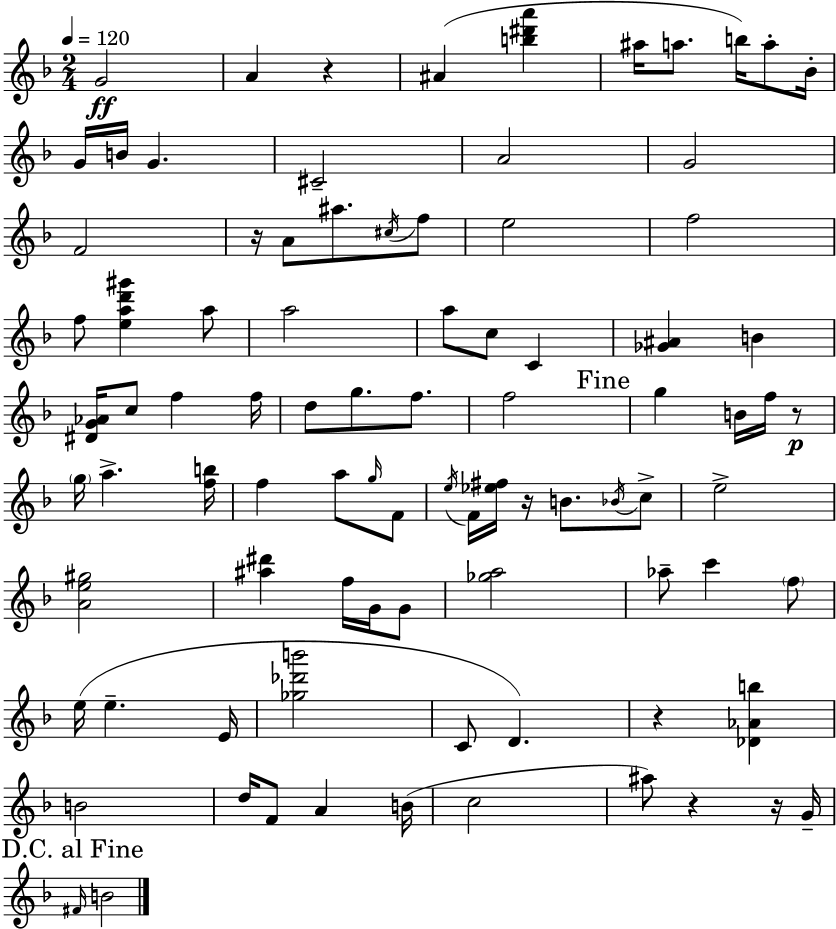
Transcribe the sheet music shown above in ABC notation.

X:1
T:
M:2/4
L:1/8
Q:1/4=120
K:Dm
!ff!G4 | A2 z2 | (^A2 [=b^d'=a']2 | ^a/2 =a3/2 =b/2) .=a ._B/2 |
G/2 =B/2 G3 | !tenuto!^C4 | A4 | G4 |
F4 | z/2 A ^a3/2 {/^c/2} f | e4 | f4 |
f [ead'^g']2 a | a4 | a c C2 | [_G^A]2 =B2 |
[^DG_A]/2 c f2 f/2 | d g3/2 f3/2 | f4 "^Fine"| g2 =B/2 f/2 !p!z |
g/2 !accent!a3 [f=b]/2 | f2 a {g/2} F | {/e/2} F/2 [_e^f]/2 z/2 =B3/2 {/_B/2} !accent!c | !accent!e4 |
[Ae^g]4 | [^a^d']2 f/2 G/2 G | [_ga]4 | !tenuto!_a c'2 f |
(e/2 !tenuto!e3 E/2 | [_g_d'=b']4 | C D3) | z2 [_D_A=b]2 |
=B4 | d/2 F A2 (=B/2 | c4 | ^a) z2 z/2 !tenuto!G/2 |
{^F/2} =B4 "^D.C. al Fine"|]